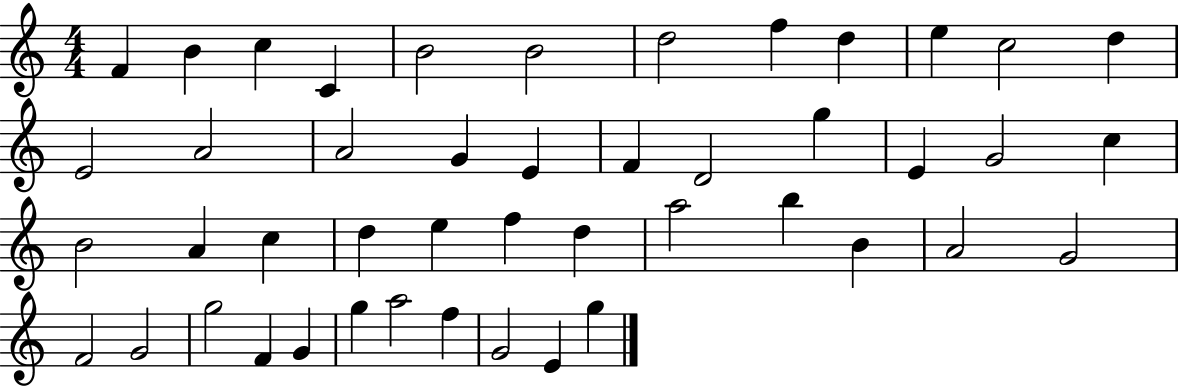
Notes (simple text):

F4/q B4/q C5/q C4/q B4/h B4/h D5/h F5/q D5/q E5/q C5/h D5/q E4/h A4/h A4/h G4/q E4/q F4/q D4/h G5/q E4/q G4/h C5/q B4/h A4/q C5/q D5/q E5/q F5/q D5/q A5/h B5/q B4/q A4/h G4/h F4/h G4/h G5/h F4/q G4/q G5/q A5/h F5/q G4/h E4/q G5/q